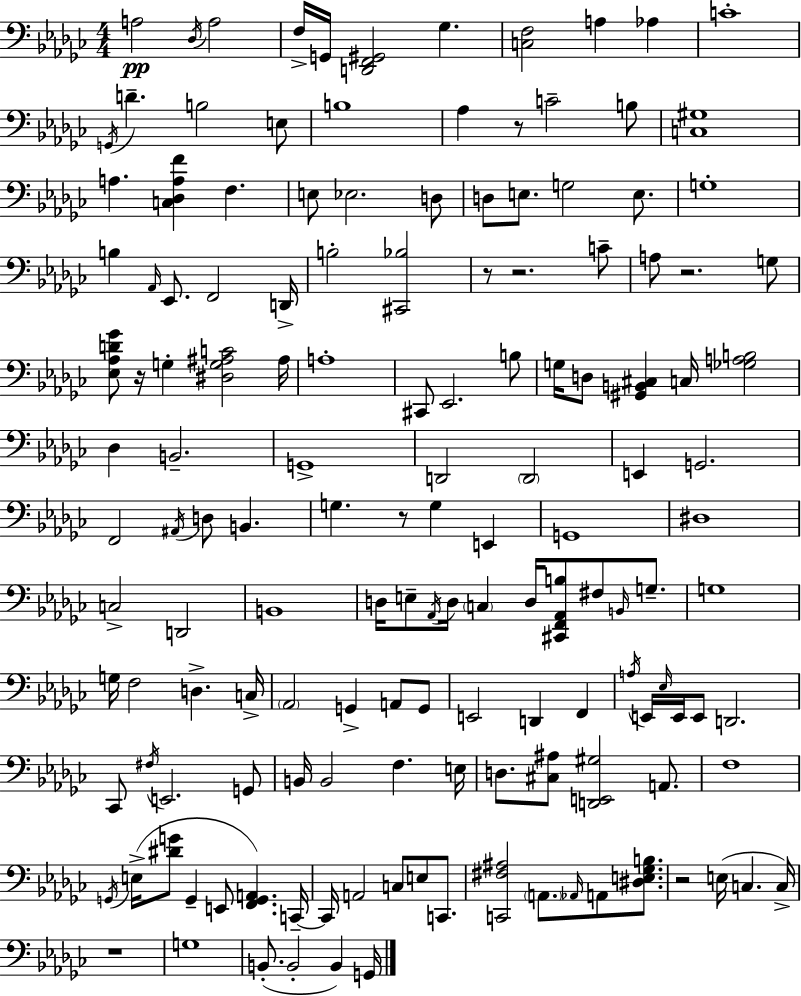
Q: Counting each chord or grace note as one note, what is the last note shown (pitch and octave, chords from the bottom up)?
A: G2